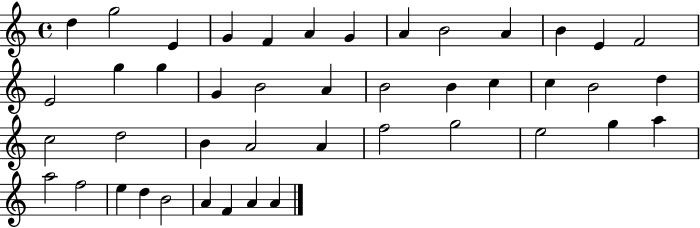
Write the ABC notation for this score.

X:1
T:
M:C
L:1/8
K:C
d2 g4 E2 | G2 F2 A2 G2 | A2 B4 A2 | B2 E2 F4 |
E4 g2 g2 | G2 B4 A2 | B4 B2 c2 | c2 B4 d2 |
c4 d4 | B2 A4 A2 | f4 g4 | e4 g2 a2 |
a4 f4 | e2 d2 B4 | A2 F2 A2 A2 |]